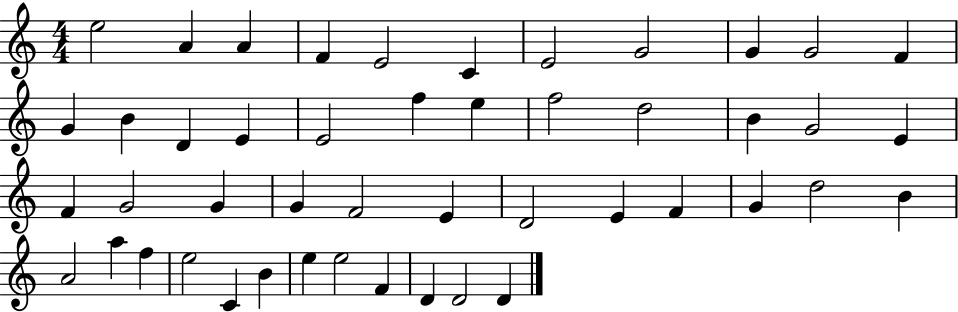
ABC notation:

X:1
T:
M:4/4
L:1/8
K:C
e4 A2 A2 | F2 E4 C2 | E4 G4 | G2 G4 F2 |
G2 B2 D2 E2 | E4 f2 e2 | f4 d4 | B2 G4 E2 |
F2 G4 G2 | G2 F4 E2 | D4 E2 F2 | G2 d4 B2 |
A4 a2 f2 | e4 C2 B2 | e2 e4 F2 | D2 D4 D2 |]